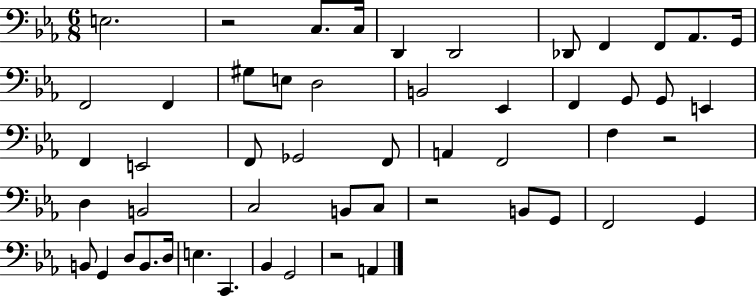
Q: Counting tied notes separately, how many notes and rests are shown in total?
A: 52